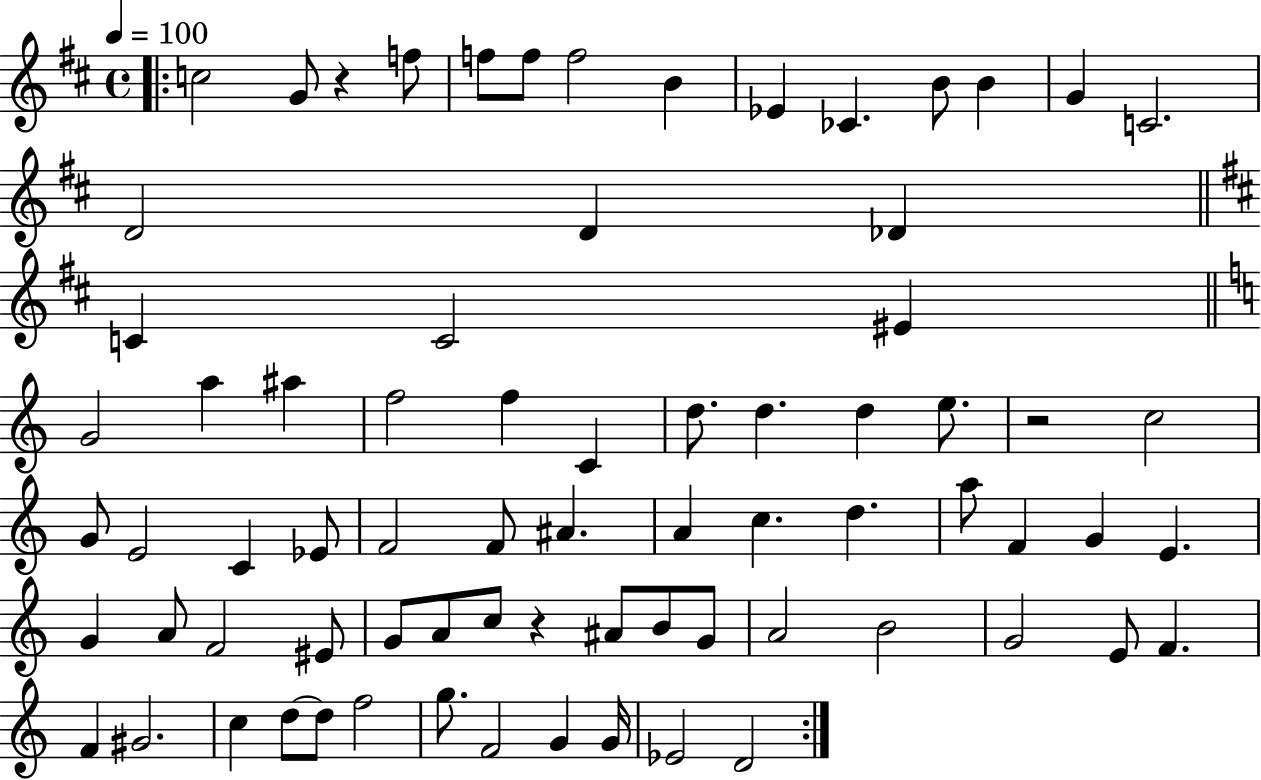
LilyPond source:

{
  \clef treble
  \time 4/4
  \defaultTimeSignature
  \key d \major
  \tempo 4 = 100
  \repeat volta 2 { \bar ".|:" c''2 g'8 r4 f''8 | f''8 f''8 f''2 b'4 | ees'4 ces'4. b'8 b'4 | g'4 c'2. | \break d'2 d'4 des'4 | \bar "||" \break \key d \major c'4 c'2 eis'4 | \bar "||" \break \key c \major g'2 a''4 ais''4 | f''2 f''4 c'4 | d''8. d''4. d''4 e''8. | r2 c''2 | \break g'8 e'2 c'4 ees'8 | f'2 f'8 ais'4. | a'4 c''4. d''4. | a''8 f'4 g'4 e'4. | \break g'4 a'8 f'2 eis'8 | g'8 a'8 c''8 r4 ais'8 b'8 g'8 | a'2 b'2 | g'2 e'8 f'4. | \break f'4 gis'2. | c''4 d''8~ d''8 f''2 | g''8. f'2 g'4 g'16 | ees'2 d'2 | \break }
}